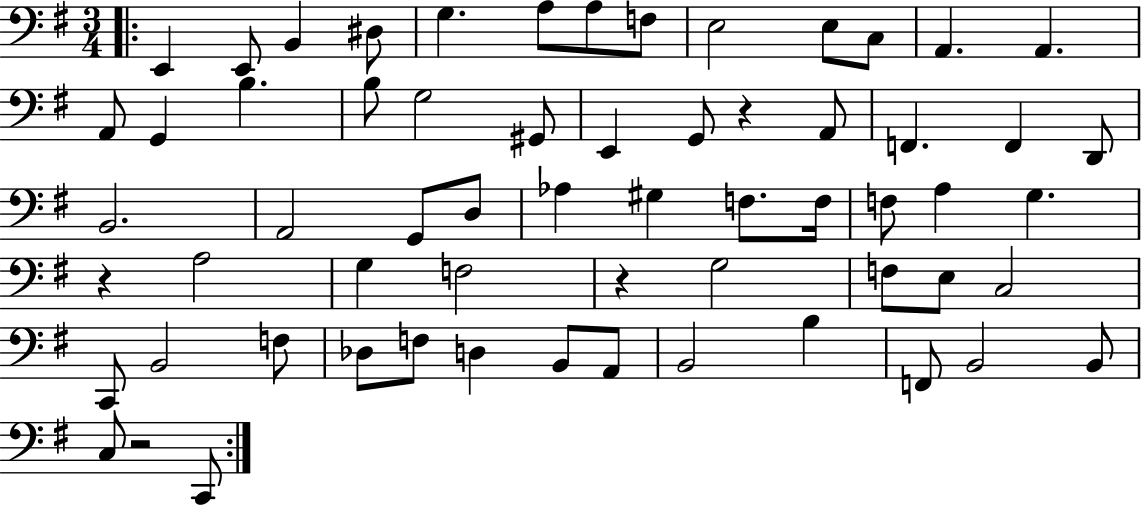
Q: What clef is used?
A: bass